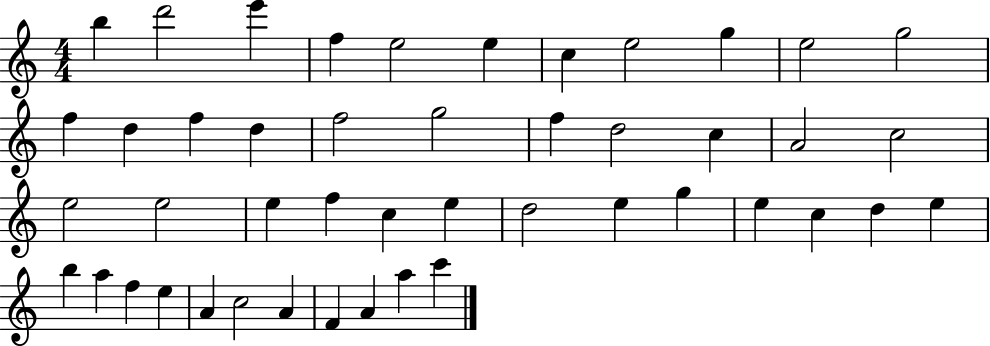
B5/q D6/h E6/q F5/q E5/h E5/q C5/q E5/h G5/q E5/h G5/h F5/q D5/q F5/q D5/q F5/h G5/h F5/q D5/h C5/q A4/h C5/h E5/h E5/h E5/q F5/q C5/q E5/q D5/h E5/q G5/q E5/q C5/q D5/q E5/q B5/q A5/q F5/q E5/q A4/q C5/h A4/q F4/q A4/q A5/q C6/q